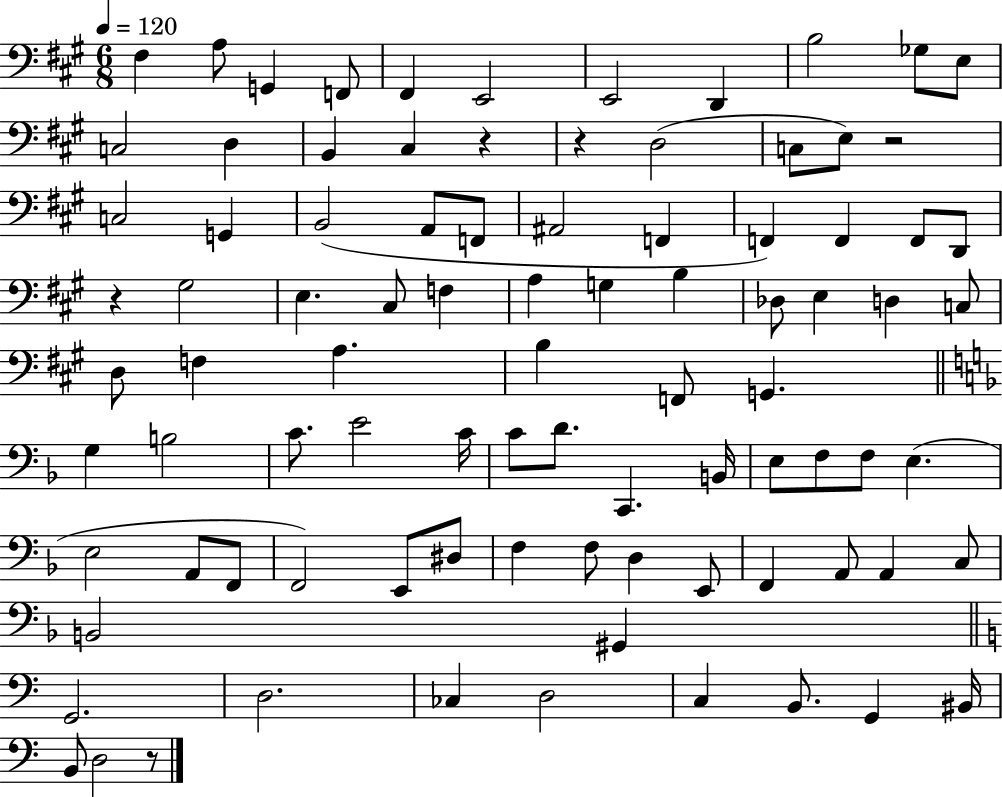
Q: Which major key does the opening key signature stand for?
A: A major